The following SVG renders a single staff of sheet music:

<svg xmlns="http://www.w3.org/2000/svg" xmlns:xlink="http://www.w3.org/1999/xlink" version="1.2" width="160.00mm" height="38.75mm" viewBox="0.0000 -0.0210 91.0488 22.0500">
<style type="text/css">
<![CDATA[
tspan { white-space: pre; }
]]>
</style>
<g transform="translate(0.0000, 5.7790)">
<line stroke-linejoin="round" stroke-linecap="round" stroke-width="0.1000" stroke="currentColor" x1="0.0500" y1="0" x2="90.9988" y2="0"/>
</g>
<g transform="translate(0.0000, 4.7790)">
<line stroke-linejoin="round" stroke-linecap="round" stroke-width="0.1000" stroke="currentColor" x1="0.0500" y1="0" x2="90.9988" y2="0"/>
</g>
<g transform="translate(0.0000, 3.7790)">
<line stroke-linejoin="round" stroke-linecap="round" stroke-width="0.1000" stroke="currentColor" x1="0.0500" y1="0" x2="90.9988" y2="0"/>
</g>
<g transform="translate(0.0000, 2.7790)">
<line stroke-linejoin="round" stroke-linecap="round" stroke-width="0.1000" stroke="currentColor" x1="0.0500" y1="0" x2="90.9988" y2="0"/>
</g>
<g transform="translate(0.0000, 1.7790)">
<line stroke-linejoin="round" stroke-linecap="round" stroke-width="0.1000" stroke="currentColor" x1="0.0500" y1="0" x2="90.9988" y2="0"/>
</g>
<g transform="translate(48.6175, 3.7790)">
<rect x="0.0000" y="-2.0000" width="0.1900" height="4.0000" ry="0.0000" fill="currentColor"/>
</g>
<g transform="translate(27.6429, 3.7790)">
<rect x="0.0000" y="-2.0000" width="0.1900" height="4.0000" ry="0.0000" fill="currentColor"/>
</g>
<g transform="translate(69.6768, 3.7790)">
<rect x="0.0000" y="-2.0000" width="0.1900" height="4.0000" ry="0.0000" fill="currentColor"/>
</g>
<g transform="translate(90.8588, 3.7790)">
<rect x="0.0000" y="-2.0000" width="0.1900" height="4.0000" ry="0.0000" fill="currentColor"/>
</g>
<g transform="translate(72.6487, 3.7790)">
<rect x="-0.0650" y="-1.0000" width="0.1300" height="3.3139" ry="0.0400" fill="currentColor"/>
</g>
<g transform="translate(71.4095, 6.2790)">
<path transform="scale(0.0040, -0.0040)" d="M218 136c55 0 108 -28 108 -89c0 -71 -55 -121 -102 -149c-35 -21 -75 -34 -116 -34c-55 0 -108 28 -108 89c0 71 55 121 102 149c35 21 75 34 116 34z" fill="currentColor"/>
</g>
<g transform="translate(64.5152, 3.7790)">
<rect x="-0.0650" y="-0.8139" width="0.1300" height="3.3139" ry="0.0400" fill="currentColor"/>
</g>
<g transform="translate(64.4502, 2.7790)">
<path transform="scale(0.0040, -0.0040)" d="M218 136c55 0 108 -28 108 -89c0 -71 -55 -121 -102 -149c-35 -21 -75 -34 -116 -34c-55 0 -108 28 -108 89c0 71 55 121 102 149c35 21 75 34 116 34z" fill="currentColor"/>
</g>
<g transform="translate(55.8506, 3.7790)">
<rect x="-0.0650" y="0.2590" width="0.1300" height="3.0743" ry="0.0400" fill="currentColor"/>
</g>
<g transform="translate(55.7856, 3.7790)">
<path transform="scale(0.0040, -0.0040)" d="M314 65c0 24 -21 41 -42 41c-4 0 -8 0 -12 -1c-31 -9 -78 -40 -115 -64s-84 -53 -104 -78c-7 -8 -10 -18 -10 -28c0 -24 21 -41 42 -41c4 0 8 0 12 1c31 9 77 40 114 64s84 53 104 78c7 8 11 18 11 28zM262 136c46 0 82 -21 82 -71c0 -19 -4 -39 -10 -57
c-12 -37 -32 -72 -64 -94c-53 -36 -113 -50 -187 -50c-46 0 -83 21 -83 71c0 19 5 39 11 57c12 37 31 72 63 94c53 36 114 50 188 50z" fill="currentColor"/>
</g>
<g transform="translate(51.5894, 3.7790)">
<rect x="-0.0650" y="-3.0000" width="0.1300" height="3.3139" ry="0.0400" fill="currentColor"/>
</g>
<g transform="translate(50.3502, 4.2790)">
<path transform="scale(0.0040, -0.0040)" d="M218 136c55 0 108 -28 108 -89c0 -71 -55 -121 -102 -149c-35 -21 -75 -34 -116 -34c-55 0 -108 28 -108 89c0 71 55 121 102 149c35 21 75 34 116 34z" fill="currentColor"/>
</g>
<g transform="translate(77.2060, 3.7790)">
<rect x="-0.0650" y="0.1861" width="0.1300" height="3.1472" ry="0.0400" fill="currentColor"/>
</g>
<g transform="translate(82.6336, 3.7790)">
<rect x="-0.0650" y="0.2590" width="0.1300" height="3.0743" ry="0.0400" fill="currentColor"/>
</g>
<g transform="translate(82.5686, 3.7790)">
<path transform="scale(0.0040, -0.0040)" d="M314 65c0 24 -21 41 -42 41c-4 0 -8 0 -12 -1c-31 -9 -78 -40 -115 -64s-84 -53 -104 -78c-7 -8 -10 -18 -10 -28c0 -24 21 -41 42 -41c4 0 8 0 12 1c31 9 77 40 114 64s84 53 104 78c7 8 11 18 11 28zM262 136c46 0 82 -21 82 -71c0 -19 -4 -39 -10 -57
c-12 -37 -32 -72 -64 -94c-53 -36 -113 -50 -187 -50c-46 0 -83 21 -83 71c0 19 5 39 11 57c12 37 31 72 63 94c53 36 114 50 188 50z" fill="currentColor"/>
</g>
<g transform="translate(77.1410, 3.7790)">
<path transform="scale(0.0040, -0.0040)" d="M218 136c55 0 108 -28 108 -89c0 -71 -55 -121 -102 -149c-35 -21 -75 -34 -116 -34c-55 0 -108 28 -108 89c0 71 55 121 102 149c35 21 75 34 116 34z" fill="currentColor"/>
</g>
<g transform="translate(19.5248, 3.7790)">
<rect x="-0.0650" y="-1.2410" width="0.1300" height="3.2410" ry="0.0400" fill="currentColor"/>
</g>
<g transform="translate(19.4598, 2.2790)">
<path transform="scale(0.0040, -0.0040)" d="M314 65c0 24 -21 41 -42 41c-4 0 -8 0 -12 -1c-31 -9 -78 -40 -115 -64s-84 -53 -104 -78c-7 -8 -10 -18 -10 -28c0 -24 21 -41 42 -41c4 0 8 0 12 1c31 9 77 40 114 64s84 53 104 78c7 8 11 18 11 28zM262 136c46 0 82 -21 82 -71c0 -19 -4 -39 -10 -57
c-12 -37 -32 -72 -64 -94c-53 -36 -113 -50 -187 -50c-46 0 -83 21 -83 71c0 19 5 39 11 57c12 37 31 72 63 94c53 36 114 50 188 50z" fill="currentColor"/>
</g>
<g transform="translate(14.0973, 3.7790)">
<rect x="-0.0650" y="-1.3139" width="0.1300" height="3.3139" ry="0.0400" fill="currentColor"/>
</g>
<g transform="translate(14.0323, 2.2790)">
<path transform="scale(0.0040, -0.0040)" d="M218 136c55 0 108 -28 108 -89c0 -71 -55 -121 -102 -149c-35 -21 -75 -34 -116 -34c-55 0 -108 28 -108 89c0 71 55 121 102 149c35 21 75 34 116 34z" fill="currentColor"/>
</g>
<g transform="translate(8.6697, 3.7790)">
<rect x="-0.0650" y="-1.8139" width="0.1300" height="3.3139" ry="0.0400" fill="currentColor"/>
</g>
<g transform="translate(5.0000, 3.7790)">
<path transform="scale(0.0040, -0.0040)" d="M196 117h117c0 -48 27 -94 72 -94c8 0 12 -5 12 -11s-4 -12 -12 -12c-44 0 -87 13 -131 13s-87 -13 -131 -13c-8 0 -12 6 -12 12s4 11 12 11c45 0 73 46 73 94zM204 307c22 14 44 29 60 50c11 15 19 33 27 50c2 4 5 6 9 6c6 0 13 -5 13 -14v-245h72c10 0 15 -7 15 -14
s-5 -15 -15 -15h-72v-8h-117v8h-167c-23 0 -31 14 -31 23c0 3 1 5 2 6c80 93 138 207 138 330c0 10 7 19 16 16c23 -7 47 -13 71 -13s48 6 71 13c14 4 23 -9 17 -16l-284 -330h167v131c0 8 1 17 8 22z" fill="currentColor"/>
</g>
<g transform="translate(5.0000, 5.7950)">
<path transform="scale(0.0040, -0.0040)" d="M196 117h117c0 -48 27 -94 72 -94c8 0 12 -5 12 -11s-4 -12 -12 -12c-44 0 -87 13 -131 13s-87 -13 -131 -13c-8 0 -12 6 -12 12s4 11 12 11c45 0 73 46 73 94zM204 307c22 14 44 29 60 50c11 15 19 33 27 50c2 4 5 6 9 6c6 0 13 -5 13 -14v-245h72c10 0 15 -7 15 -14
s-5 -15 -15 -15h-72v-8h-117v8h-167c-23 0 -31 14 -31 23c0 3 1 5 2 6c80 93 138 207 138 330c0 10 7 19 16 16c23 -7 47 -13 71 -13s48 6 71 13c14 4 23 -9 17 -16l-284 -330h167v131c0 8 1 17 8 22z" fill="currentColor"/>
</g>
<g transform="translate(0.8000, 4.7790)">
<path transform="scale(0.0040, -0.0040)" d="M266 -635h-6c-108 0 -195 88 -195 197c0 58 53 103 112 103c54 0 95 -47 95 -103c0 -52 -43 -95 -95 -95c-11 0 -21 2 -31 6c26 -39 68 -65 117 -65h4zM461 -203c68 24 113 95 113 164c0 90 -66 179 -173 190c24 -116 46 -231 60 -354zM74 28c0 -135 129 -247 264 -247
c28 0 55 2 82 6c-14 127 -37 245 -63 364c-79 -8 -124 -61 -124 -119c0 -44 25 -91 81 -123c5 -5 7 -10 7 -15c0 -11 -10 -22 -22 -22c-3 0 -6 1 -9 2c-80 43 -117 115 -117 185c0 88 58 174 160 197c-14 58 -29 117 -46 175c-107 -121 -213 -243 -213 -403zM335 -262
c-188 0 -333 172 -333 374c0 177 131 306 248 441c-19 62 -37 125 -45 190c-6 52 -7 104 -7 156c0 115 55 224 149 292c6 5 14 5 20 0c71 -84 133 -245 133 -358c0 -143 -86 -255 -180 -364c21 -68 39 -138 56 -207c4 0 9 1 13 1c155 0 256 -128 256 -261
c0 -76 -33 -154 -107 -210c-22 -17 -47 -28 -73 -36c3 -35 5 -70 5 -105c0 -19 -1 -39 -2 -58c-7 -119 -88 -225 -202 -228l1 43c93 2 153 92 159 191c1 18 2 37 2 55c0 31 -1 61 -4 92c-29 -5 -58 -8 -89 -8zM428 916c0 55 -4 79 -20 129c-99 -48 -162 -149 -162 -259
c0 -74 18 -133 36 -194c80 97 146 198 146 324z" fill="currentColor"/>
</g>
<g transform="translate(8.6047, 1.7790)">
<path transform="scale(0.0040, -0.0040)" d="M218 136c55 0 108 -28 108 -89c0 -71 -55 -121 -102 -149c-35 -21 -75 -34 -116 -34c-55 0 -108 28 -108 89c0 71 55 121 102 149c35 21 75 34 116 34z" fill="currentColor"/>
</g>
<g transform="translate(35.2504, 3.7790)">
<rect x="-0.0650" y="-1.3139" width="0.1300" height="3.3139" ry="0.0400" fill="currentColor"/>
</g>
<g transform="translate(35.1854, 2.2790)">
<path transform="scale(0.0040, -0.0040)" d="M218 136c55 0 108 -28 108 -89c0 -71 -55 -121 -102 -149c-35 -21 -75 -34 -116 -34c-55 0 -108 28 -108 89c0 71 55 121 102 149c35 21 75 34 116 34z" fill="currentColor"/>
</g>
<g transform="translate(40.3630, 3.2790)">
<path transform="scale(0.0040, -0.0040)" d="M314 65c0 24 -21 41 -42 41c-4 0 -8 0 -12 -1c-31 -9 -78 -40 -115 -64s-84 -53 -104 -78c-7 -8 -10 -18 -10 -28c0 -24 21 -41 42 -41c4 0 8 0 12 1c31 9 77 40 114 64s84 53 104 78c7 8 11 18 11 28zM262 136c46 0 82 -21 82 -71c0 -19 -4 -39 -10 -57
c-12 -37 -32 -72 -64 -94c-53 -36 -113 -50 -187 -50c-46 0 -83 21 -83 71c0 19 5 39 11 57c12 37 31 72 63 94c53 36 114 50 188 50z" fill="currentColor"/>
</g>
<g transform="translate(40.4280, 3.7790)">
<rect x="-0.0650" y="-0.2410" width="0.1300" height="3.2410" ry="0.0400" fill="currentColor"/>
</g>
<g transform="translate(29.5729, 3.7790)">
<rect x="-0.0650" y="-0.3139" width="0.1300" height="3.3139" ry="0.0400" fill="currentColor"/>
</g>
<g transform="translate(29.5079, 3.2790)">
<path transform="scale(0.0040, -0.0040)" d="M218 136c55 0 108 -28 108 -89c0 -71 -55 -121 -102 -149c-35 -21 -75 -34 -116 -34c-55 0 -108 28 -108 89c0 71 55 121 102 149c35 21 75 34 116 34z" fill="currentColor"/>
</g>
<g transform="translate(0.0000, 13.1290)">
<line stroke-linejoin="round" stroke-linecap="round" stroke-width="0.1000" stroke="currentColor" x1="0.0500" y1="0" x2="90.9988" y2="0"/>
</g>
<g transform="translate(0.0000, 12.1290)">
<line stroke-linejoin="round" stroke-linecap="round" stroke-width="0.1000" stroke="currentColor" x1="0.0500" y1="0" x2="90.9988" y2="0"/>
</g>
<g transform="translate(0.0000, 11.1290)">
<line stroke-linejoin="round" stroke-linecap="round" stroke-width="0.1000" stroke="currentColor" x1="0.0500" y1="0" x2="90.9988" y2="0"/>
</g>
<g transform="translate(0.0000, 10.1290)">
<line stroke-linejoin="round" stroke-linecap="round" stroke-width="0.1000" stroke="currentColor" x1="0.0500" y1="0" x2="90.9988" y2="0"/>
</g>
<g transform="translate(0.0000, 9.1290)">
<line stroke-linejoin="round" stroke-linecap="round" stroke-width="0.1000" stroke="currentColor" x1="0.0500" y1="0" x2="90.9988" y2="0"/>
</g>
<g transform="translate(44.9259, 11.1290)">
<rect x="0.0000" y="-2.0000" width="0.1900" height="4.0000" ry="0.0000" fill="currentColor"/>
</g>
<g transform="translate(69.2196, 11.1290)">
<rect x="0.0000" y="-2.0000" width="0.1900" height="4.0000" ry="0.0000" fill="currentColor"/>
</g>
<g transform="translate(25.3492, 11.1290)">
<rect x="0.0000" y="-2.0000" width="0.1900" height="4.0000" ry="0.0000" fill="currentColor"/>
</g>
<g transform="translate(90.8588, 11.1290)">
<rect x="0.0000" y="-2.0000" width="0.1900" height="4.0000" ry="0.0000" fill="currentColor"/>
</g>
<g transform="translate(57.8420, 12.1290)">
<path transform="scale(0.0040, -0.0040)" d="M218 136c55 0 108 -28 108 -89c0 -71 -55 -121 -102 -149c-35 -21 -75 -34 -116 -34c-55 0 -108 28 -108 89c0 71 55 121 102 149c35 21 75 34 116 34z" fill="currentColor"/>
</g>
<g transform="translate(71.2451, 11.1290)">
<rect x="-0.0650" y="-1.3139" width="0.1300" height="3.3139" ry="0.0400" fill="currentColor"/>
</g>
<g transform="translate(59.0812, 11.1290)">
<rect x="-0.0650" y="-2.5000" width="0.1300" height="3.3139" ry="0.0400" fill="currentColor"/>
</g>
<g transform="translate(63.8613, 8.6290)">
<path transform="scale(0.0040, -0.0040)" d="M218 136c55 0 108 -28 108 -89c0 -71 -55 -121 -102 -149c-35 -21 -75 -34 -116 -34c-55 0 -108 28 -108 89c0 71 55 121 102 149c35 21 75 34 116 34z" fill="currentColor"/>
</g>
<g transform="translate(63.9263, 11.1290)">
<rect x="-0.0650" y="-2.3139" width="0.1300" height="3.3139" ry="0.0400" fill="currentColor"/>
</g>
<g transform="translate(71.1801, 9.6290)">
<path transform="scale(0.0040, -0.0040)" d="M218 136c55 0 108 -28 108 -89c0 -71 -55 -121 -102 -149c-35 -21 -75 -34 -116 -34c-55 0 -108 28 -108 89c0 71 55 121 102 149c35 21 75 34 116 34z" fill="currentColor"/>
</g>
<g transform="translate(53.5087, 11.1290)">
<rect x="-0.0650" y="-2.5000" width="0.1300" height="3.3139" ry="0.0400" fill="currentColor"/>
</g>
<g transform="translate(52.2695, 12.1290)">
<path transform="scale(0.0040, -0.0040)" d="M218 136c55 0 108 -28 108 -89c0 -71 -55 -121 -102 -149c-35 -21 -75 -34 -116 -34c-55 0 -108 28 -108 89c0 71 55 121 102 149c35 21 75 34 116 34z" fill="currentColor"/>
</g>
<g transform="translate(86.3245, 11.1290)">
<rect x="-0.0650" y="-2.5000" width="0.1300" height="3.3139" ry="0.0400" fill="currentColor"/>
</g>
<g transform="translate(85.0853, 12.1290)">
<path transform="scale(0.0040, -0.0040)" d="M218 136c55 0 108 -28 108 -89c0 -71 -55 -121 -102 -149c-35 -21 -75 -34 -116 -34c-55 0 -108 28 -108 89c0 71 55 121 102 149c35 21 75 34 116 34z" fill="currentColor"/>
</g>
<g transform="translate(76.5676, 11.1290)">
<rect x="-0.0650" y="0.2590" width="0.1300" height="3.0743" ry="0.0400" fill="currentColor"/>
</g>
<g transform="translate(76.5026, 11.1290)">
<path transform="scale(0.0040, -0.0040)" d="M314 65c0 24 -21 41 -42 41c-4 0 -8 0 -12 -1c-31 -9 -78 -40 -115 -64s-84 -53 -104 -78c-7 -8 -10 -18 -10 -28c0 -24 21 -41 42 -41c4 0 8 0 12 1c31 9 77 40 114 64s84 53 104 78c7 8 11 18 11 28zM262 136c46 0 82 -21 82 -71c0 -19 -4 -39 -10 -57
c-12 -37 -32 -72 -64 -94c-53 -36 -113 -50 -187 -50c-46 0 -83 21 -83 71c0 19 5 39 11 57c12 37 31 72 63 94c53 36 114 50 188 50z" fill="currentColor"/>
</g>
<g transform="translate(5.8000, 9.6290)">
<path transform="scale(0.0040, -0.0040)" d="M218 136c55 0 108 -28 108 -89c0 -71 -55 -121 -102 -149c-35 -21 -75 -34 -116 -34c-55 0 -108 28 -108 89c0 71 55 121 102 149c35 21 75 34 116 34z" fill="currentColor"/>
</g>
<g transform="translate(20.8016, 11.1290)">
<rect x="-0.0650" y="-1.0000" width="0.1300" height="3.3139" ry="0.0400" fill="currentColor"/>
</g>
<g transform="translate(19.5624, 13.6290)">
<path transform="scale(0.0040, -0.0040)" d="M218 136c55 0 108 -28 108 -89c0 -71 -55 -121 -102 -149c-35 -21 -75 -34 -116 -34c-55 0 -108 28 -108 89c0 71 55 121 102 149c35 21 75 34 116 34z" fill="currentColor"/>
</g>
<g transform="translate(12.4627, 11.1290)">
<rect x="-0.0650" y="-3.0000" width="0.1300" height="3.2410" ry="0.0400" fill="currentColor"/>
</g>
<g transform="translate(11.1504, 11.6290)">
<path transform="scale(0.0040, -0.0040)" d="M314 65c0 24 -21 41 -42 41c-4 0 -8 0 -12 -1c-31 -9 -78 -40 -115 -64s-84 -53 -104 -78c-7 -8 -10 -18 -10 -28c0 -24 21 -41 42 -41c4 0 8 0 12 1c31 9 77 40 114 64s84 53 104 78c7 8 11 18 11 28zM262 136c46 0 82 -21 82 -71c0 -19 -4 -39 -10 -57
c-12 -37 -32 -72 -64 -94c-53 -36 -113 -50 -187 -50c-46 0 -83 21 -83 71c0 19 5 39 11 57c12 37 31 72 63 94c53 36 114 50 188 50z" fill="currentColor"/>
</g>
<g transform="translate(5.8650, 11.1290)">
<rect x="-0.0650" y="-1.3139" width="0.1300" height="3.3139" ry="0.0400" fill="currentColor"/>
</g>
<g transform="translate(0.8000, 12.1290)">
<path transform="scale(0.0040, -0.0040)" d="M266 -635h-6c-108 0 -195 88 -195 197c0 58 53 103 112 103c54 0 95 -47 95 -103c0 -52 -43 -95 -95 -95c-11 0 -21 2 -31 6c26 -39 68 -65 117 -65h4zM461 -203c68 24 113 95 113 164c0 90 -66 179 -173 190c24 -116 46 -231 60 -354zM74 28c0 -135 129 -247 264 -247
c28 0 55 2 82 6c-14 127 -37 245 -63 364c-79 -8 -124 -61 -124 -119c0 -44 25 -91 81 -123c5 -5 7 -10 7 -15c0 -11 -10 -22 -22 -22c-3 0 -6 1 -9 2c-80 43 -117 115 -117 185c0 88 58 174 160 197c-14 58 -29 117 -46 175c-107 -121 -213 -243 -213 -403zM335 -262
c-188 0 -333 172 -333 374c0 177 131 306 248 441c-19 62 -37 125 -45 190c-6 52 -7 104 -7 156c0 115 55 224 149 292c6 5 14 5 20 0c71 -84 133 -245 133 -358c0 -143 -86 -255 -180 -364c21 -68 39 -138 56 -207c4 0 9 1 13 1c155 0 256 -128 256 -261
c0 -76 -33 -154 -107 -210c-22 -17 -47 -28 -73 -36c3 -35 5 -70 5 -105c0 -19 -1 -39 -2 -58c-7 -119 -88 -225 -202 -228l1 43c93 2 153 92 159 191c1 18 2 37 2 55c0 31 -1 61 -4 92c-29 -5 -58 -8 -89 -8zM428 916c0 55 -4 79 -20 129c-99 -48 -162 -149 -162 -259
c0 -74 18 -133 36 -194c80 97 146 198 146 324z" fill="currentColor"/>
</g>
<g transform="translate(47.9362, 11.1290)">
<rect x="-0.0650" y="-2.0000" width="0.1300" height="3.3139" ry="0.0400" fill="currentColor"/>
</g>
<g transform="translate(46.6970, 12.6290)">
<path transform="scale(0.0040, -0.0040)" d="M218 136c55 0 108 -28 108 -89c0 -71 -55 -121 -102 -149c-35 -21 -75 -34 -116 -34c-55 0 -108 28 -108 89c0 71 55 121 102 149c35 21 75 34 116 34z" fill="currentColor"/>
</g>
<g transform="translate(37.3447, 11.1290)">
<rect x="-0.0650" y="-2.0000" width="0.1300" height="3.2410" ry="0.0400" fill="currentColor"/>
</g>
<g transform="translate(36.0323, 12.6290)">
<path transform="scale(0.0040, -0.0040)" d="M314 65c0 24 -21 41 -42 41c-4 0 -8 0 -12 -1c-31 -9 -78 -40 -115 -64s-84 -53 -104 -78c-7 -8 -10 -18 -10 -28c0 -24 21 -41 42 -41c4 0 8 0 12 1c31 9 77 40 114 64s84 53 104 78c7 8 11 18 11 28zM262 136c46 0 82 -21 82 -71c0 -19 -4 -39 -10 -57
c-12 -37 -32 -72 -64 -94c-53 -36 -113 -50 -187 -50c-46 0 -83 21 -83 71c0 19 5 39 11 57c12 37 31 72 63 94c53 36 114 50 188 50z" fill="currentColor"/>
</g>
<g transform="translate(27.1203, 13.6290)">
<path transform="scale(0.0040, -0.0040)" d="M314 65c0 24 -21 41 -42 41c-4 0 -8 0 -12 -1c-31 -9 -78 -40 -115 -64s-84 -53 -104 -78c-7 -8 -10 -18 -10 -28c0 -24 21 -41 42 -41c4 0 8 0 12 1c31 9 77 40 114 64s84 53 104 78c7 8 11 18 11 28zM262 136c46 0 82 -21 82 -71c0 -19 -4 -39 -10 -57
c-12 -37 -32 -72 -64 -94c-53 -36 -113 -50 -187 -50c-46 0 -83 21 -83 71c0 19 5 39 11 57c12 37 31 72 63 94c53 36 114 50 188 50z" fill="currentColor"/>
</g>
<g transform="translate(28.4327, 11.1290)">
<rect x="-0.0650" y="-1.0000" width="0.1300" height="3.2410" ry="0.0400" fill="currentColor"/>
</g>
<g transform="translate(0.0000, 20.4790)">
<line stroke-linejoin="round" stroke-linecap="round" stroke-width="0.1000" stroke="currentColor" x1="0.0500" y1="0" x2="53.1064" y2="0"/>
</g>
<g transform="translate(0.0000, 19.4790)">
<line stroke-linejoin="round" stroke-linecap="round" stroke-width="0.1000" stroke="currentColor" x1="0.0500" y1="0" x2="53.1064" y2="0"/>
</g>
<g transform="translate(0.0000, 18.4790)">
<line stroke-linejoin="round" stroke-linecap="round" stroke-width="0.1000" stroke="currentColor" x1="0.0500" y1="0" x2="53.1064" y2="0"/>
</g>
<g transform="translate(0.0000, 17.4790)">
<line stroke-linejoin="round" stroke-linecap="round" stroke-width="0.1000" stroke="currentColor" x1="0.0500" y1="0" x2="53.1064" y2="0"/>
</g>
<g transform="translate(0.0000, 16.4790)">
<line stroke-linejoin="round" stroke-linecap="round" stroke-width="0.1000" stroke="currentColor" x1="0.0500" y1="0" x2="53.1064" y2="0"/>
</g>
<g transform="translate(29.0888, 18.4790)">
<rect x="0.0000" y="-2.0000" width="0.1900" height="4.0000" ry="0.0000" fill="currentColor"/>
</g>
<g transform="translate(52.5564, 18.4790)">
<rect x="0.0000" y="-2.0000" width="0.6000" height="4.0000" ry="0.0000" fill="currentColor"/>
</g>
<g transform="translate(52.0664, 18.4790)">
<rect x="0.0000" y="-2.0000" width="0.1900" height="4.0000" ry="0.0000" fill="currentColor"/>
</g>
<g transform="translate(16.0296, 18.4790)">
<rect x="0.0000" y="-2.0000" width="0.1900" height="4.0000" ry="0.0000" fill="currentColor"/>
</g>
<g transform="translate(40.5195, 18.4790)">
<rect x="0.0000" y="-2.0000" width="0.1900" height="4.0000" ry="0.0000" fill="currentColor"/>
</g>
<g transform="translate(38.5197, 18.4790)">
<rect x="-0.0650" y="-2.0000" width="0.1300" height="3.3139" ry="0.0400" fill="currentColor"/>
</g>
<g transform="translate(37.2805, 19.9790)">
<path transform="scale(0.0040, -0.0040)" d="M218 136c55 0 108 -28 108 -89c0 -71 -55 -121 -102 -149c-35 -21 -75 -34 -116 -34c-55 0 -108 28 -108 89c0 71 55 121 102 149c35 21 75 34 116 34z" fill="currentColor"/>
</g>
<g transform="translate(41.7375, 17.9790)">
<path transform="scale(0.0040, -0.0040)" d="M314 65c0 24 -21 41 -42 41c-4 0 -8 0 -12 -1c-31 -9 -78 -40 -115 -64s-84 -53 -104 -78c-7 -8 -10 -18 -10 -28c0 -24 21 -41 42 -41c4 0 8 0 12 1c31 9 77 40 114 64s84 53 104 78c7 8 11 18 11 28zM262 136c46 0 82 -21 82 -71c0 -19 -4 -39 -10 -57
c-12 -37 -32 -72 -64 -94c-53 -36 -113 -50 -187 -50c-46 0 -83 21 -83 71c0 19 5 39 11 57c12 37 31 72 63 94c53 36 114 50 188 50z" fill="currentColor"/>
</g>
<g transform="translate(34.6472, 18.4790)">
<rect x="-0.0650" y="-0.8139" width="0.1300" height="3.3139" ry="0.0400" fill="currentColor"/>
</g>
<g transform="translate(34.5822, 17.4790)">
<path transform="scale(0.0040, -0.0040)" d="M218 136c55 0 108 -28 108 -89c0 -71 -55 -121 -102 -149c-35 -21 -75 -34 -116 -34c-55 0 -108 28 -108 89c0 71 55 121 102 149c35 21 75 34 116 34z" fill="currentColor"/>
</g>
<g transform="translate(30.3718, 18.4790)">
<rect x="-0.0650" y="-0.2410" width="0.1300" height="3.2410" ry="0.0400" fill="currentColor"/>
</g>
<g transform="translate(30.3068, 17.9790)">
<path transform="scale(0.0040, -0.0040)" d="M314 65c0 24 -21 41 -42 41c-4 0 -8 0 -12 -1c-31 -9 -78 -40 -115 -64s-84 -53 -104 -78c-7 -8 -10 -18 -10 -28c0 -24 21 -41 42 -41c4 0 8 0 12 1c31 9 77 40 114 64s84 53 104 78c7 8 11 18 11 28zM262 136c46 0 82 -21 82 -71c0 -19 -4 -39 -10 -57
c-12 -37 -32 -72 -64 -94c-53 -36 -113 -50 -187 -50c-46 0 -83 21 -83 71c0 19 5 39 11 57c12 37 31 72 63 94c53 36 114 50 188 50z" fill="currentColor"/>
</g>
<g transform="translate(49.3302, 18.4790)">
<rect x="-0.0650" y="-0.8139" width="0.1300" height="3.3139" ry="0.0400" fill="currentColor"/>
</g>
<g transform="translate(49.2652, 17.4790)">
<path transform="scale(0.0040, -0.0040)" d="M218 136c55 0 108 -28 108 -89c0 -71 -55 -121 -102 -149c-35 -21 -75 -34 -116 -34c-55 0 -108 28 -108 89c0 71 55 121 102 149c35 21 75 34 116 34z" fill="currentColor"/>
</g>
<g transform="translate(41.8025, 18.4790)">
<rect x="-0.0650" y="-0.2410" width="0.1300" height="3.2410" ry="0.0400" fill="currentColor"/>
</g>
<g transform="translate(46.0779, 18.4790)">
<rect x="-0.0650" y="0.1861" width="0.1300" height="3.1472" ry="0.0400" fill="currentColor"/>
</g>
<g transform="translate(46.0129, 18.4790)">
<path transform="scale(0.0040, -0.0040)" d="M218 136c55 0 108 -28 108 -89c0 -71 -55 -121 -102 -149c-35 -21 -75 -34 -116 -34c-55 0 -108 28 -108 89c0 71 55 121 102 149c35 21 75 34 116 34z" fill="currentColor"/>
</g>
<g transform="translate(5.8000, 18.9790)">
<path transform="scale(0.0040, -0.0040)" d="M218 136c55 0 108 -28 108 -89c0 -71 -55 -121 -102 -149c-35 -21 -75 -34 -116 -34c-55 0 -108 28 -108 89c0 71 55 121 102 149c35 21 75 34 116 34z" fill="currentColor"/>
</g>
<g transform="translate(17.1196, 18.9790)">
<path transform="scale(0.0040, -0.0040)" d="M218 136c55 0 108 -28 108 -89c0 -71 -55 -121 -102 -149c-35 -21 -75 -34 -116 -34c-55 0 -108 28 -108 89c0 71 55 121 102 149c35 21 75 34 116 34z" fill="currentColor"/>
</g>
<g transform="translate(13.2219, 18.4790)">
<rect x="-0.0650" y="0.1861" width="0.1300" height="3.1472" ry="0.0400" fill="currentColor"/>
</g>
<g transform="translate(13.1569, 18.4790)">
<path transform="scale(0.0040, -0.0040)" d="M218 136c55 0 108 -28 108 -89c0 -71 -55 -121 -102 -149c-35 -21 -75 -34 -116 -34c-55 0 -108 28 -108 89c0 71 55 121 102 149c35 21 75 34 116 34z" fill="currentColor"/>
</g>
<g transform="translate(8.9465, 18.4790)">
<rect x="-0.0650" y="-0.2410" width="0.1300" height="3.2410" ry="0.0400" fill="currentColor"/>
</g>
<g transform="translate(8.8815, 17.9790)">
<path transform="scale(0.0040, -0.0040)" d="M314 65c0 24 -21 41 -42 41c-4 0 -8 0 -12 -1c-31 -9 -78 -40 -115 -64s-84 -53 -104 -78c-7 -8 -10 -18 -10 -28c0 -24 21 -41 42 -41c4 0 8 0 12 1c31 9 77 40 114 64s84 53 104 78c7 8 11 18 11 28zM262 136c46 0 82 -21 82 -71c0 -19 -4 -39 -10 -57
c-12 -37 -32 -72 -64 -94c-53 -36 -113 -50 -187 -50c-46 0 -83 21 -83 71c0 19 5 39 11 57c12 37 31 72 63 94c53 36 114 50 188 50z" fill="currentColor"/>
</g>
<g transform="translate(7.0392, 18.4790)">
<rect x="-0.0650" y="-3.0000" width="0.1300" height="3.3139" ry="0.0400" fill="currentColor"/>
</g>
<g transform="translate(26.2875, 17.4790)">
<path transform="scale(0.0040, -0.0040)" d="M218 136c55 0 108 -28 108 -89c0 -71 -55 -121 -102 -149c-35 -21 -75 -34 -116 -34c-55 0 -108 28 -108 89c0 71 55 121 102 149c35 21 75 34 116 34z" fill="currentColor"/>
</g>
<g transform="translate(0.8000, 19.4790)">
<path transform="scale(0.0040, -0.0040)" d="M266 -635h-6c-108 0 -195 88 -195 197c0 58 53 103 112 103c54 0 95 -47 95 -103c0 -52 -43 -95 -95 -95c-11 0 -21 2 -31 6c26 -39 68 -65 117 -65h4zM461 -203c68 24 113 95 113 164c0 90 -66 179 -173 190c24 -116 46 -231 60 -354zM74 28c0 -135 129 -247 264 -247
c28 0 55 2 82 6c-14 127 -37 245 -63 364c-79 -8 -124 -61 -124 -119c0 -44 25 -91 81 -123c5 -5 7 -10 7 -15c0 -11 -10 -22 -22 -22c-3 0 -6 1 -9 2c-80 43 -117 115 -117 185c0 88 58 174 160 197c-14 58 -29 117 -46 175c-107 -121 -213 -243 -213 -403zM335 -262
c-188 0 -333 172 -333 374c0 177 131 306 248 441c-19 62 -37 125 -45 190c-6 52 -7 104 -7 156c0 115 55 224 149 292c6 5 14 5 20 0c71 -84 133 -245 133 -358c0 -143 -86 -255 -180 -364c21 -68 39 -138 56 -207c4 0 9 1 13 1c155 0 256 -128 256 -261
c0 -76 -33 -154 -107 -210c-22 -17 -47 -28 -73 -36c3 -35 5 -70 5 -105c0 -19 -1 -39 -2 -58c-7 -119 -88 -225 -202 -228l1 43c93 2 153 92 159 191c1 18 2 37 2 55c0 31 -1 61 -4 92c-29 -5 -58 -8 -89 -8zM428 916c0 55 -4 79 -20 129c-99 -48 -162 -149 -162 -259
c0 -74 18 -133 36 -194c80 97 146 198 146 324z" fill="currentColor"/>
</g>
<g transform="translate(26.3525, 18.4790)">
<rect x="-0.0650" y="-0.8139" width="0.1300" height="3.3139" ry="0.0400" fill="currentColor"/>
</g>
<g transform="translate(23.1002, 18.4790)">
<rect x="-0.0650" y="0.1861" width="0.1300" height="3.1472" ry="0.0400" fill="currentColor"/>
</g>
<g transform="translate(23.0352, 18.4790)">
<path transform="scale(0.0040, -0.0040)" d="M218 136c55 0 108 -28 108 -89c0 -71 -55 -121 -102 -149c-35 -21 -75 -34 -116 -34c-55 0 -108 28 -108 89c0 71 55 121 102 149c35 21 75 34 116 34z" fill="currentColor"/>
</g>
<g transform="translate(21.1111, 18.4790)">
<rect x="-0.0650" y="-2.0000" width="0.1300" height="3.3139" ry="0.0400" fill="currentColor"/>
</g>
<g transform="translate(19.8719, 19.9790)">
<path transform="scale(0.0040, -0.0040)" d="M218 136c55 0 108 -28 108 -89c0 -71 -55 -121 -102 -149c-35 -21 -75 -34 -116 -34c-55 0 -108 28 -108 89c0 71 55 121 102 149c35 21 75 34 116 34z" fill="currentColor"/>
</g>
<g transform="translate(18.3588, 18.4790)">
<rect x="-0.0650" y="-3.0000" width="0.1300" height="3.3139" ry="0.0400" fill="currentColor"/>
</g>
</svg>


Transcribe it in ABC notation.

X:1
T:
M:4/4
L:1/8
K:C
f2 e2 e4 | c2 e2 c4 | A2 B4 d2 | D2 B2 B4 |
e2 A4 D2 | D4 F4 | F2 G2 G2 g2 | e2 B4 G2 |
A2 c4 B2 | A2 F2 B2 d2 | c4 d2 F2 | c4 B2 d2 |]